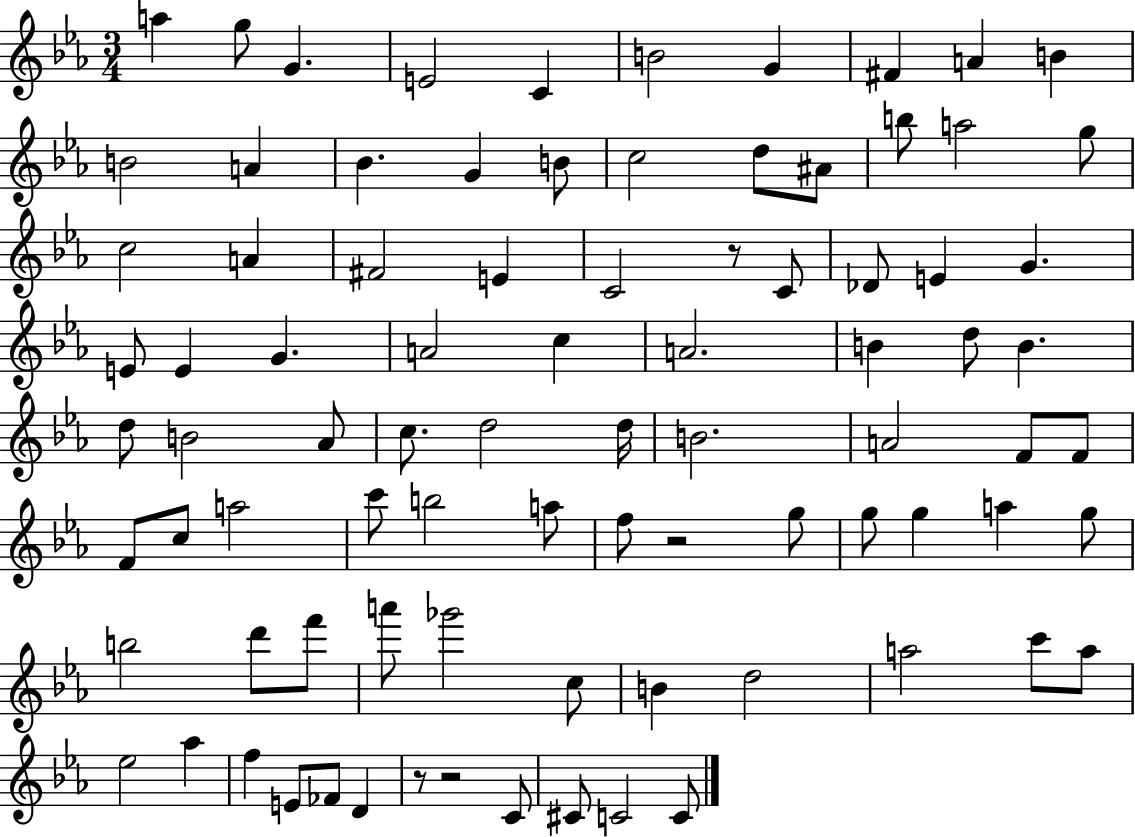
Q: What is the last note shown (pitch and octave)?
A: C4